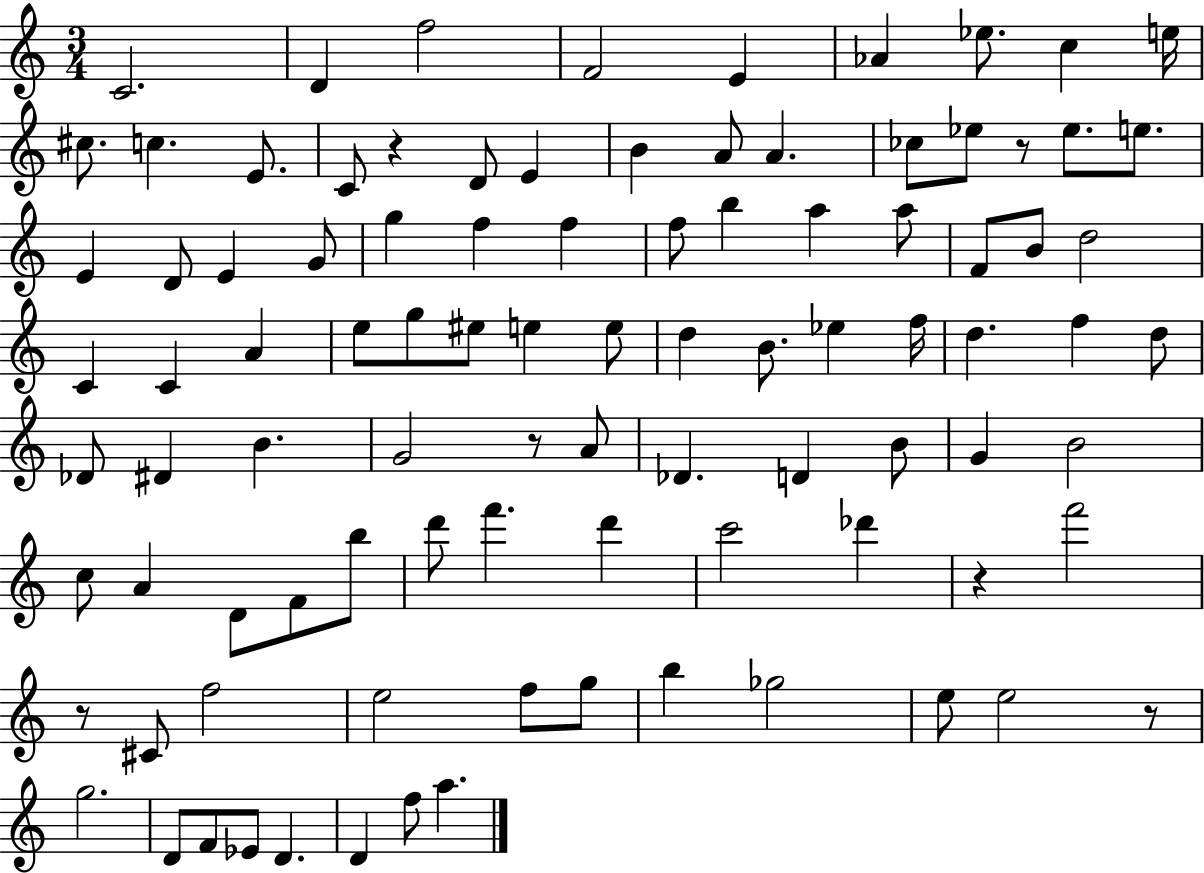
X:1
T:
M:3/4
L:1/8
K:C
C6 | D2 f4 | F4 E2 | _A2 _e3/2 c2 =e/2 |
^c3/2 =c3 E3/2 | C z2 D E2 | B2 A A3 | _c _e z _e3/2 =e3/2 |
E2 D E2 G | g2 f2 f2 | f b2 a2 a | F B d4 |
C2 C2 A2 | e g ^e =e2 =e | d2 B3/2 _e2 f/2 | d3 f2 d |
_D ^D2 B3 | G4 z A | _D3 =D2 B | G2 B4 |
c A2 D F b | d' f'3 d'2 | c'4 _d'2 | z2 f'4 |
z ^C f4 | e4 f g | b2 _g4 | e e4 z |
g6 | D F _E D3 | D2 f a3 |]